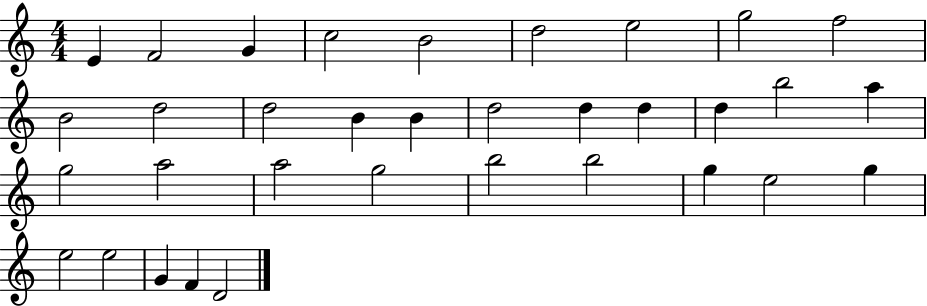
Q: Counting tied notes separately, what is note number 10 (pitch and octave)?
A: B4